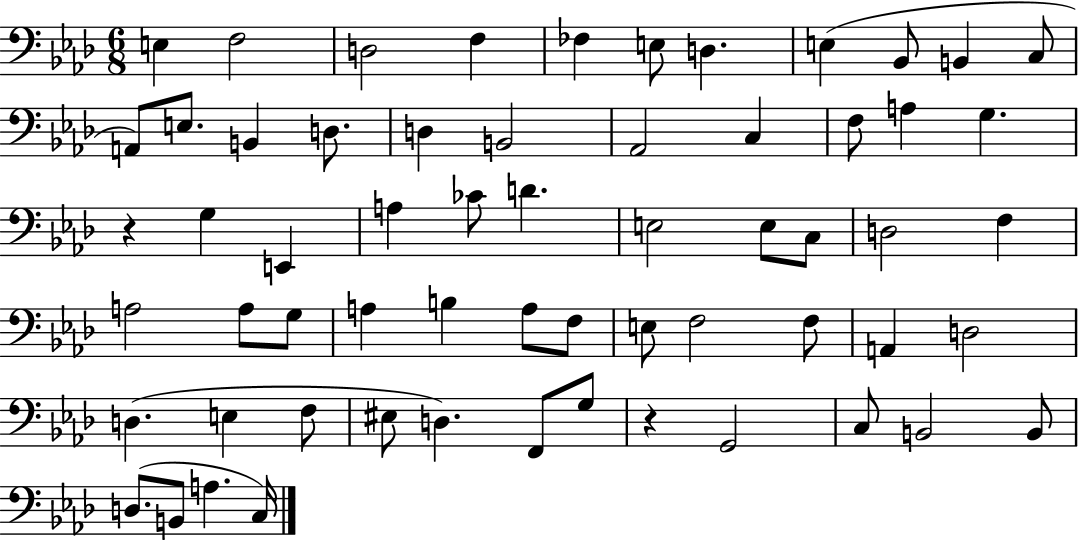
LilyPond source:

{
  \clef bass
  \numericTimeSignature
  \time 6/8
  \key aes \major
  e4 f2 | d2 f4 | fes4 e8 d4. | e4( bes,8 b,4 c8 | \break a,8) e8. b,4 d8. | d4 b,2 | aes,2 c4 | f8 a4 g4. | \break r4 g4 e,4 | a4 ces'8 d'4. | e2 e8 c8 | d2 f4 | \break a2 a8 g8 | a4 b4 a8 f8 | e8 f2 f8 | a,4 d2 | \break d4.( e4 f8 | eis8 d4.) f,8 g8 | r4 g,2 | c8 b,2 b,8 | \break d8.( b,8 a4. c16) | \bar "|."
}